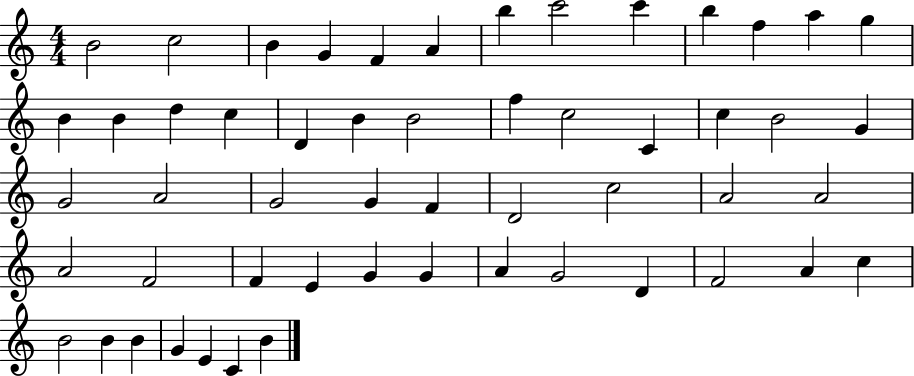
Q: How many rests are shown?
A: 0